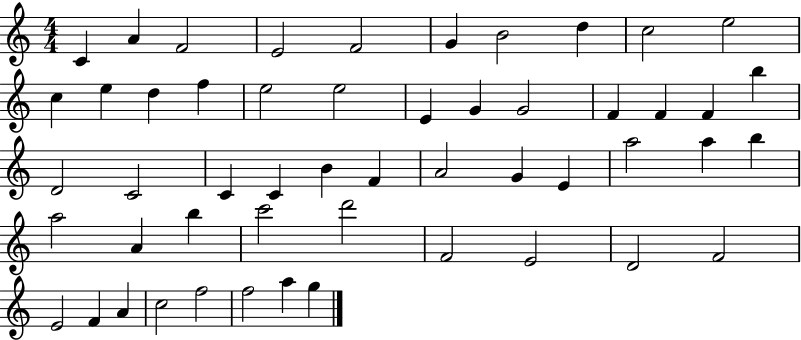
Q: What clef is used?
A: treble